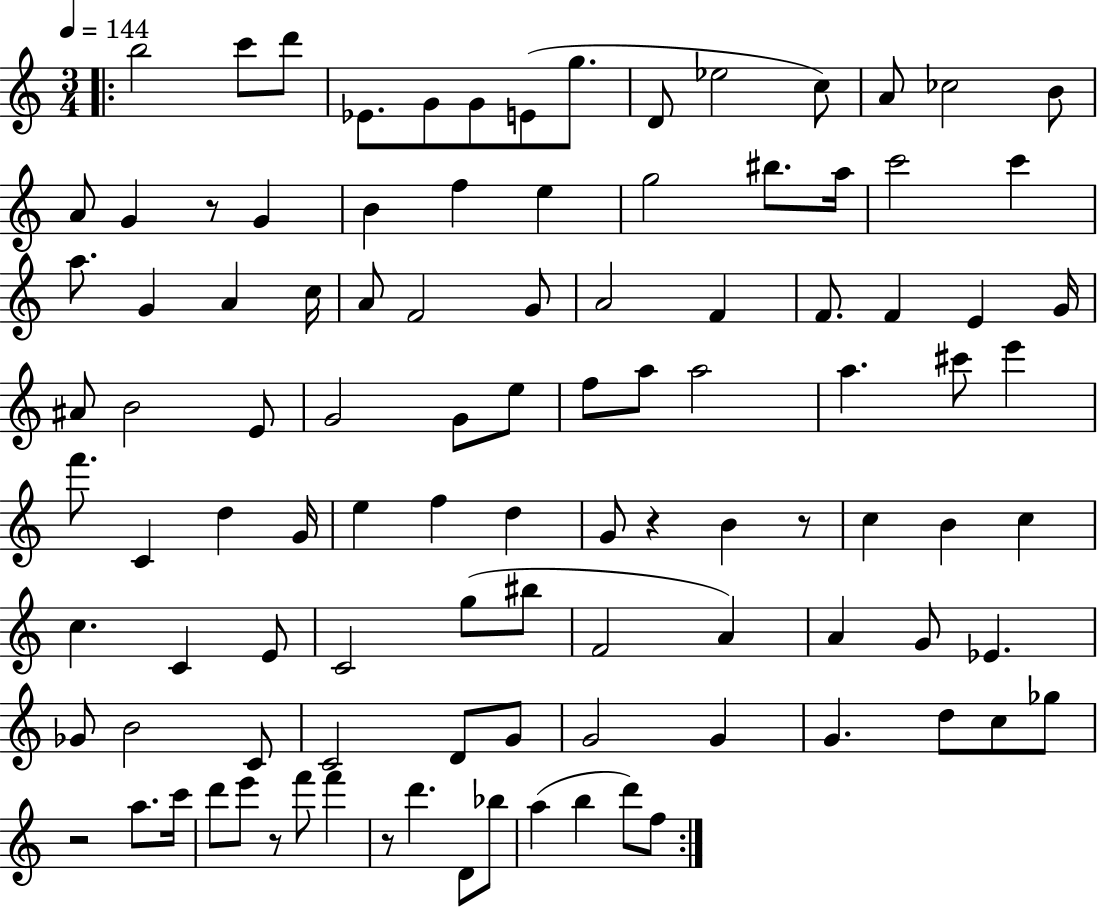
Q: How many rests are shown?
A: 6